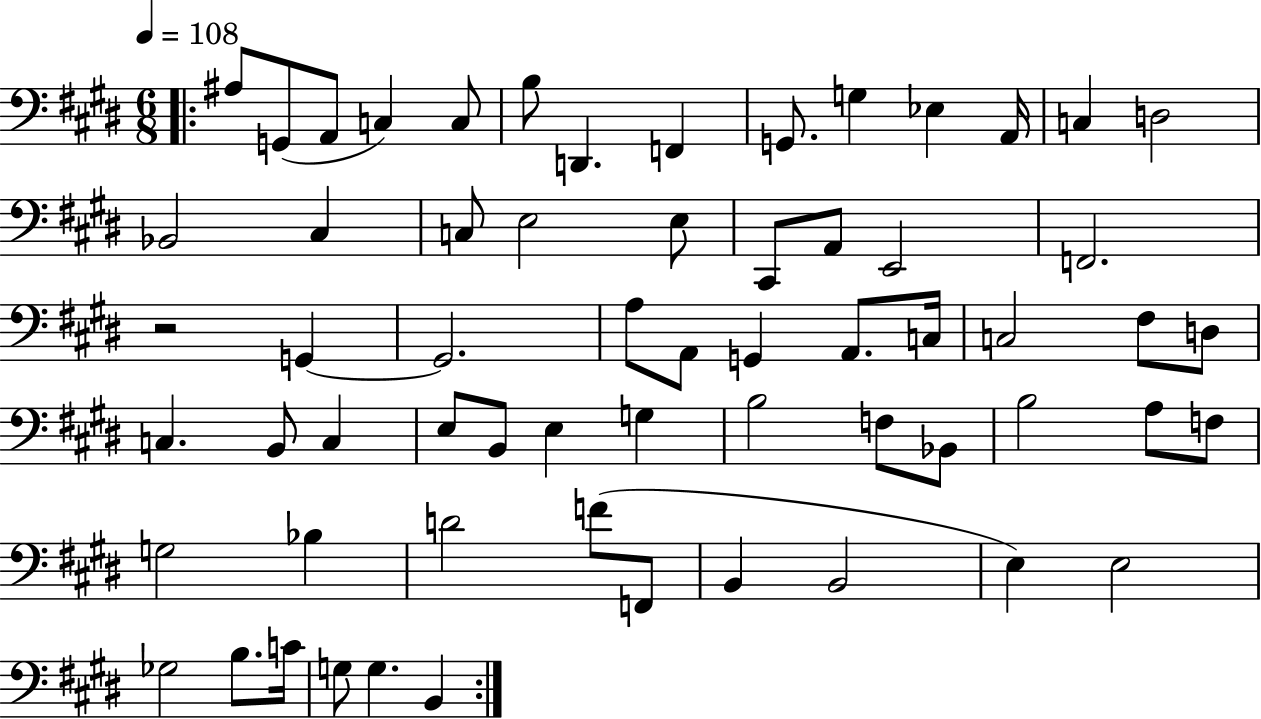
{
  \clef bass
  \numericTimeSignature
  \time 6/8
  \key e \major
  \tempo 4 = 108
  \repeat volta 2 { \bar ".|:" ais8 g,8( a,8 c4) c8 | b8 d,4. f,4 | g,8. g4 ees4 a,16 | c4 d2 | \break bes,2 cis4 | c8 e2 e8 | cis,8 a,8 e,2 | f,2. | \break r2 g,4~ | g,2. | a8 a,8 g,4 a,8. c16 | c2 fis8 d8 | \break c4. b,8 c4 | e8 b,8 e4 g4 | b2 f8 bes,8 | b2 a8 f8 | \break g2 bes4 | d'2 f'8( f,8 | b,4 b,2 | e4) e2 | \break ges2 b8. c'16 | g8 g4. b,4 | }
}